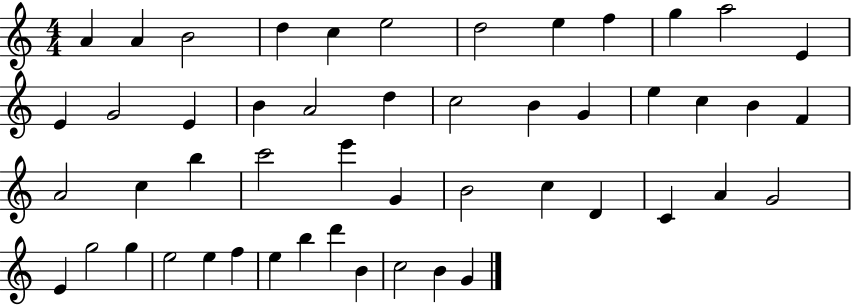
A4/q A4/q B4/h D5/q C5/q E5/h D5/h E5/q F5/q G5/q A5/h E4/q E4/q G4/h E4/q B4/q A4/h D5/q C5/h B4/q G4/q E5/q C5/q B4/q F4/q A4/h C5/q B5/q C6/h E6/q G4/q B4/h C5/q D4/q C4/q A4/q G4/h E4/q G5/h G5/q E5/h E5/q F5/q E5/q B5/q D6/q B4/q C5/h B4/q G4/q